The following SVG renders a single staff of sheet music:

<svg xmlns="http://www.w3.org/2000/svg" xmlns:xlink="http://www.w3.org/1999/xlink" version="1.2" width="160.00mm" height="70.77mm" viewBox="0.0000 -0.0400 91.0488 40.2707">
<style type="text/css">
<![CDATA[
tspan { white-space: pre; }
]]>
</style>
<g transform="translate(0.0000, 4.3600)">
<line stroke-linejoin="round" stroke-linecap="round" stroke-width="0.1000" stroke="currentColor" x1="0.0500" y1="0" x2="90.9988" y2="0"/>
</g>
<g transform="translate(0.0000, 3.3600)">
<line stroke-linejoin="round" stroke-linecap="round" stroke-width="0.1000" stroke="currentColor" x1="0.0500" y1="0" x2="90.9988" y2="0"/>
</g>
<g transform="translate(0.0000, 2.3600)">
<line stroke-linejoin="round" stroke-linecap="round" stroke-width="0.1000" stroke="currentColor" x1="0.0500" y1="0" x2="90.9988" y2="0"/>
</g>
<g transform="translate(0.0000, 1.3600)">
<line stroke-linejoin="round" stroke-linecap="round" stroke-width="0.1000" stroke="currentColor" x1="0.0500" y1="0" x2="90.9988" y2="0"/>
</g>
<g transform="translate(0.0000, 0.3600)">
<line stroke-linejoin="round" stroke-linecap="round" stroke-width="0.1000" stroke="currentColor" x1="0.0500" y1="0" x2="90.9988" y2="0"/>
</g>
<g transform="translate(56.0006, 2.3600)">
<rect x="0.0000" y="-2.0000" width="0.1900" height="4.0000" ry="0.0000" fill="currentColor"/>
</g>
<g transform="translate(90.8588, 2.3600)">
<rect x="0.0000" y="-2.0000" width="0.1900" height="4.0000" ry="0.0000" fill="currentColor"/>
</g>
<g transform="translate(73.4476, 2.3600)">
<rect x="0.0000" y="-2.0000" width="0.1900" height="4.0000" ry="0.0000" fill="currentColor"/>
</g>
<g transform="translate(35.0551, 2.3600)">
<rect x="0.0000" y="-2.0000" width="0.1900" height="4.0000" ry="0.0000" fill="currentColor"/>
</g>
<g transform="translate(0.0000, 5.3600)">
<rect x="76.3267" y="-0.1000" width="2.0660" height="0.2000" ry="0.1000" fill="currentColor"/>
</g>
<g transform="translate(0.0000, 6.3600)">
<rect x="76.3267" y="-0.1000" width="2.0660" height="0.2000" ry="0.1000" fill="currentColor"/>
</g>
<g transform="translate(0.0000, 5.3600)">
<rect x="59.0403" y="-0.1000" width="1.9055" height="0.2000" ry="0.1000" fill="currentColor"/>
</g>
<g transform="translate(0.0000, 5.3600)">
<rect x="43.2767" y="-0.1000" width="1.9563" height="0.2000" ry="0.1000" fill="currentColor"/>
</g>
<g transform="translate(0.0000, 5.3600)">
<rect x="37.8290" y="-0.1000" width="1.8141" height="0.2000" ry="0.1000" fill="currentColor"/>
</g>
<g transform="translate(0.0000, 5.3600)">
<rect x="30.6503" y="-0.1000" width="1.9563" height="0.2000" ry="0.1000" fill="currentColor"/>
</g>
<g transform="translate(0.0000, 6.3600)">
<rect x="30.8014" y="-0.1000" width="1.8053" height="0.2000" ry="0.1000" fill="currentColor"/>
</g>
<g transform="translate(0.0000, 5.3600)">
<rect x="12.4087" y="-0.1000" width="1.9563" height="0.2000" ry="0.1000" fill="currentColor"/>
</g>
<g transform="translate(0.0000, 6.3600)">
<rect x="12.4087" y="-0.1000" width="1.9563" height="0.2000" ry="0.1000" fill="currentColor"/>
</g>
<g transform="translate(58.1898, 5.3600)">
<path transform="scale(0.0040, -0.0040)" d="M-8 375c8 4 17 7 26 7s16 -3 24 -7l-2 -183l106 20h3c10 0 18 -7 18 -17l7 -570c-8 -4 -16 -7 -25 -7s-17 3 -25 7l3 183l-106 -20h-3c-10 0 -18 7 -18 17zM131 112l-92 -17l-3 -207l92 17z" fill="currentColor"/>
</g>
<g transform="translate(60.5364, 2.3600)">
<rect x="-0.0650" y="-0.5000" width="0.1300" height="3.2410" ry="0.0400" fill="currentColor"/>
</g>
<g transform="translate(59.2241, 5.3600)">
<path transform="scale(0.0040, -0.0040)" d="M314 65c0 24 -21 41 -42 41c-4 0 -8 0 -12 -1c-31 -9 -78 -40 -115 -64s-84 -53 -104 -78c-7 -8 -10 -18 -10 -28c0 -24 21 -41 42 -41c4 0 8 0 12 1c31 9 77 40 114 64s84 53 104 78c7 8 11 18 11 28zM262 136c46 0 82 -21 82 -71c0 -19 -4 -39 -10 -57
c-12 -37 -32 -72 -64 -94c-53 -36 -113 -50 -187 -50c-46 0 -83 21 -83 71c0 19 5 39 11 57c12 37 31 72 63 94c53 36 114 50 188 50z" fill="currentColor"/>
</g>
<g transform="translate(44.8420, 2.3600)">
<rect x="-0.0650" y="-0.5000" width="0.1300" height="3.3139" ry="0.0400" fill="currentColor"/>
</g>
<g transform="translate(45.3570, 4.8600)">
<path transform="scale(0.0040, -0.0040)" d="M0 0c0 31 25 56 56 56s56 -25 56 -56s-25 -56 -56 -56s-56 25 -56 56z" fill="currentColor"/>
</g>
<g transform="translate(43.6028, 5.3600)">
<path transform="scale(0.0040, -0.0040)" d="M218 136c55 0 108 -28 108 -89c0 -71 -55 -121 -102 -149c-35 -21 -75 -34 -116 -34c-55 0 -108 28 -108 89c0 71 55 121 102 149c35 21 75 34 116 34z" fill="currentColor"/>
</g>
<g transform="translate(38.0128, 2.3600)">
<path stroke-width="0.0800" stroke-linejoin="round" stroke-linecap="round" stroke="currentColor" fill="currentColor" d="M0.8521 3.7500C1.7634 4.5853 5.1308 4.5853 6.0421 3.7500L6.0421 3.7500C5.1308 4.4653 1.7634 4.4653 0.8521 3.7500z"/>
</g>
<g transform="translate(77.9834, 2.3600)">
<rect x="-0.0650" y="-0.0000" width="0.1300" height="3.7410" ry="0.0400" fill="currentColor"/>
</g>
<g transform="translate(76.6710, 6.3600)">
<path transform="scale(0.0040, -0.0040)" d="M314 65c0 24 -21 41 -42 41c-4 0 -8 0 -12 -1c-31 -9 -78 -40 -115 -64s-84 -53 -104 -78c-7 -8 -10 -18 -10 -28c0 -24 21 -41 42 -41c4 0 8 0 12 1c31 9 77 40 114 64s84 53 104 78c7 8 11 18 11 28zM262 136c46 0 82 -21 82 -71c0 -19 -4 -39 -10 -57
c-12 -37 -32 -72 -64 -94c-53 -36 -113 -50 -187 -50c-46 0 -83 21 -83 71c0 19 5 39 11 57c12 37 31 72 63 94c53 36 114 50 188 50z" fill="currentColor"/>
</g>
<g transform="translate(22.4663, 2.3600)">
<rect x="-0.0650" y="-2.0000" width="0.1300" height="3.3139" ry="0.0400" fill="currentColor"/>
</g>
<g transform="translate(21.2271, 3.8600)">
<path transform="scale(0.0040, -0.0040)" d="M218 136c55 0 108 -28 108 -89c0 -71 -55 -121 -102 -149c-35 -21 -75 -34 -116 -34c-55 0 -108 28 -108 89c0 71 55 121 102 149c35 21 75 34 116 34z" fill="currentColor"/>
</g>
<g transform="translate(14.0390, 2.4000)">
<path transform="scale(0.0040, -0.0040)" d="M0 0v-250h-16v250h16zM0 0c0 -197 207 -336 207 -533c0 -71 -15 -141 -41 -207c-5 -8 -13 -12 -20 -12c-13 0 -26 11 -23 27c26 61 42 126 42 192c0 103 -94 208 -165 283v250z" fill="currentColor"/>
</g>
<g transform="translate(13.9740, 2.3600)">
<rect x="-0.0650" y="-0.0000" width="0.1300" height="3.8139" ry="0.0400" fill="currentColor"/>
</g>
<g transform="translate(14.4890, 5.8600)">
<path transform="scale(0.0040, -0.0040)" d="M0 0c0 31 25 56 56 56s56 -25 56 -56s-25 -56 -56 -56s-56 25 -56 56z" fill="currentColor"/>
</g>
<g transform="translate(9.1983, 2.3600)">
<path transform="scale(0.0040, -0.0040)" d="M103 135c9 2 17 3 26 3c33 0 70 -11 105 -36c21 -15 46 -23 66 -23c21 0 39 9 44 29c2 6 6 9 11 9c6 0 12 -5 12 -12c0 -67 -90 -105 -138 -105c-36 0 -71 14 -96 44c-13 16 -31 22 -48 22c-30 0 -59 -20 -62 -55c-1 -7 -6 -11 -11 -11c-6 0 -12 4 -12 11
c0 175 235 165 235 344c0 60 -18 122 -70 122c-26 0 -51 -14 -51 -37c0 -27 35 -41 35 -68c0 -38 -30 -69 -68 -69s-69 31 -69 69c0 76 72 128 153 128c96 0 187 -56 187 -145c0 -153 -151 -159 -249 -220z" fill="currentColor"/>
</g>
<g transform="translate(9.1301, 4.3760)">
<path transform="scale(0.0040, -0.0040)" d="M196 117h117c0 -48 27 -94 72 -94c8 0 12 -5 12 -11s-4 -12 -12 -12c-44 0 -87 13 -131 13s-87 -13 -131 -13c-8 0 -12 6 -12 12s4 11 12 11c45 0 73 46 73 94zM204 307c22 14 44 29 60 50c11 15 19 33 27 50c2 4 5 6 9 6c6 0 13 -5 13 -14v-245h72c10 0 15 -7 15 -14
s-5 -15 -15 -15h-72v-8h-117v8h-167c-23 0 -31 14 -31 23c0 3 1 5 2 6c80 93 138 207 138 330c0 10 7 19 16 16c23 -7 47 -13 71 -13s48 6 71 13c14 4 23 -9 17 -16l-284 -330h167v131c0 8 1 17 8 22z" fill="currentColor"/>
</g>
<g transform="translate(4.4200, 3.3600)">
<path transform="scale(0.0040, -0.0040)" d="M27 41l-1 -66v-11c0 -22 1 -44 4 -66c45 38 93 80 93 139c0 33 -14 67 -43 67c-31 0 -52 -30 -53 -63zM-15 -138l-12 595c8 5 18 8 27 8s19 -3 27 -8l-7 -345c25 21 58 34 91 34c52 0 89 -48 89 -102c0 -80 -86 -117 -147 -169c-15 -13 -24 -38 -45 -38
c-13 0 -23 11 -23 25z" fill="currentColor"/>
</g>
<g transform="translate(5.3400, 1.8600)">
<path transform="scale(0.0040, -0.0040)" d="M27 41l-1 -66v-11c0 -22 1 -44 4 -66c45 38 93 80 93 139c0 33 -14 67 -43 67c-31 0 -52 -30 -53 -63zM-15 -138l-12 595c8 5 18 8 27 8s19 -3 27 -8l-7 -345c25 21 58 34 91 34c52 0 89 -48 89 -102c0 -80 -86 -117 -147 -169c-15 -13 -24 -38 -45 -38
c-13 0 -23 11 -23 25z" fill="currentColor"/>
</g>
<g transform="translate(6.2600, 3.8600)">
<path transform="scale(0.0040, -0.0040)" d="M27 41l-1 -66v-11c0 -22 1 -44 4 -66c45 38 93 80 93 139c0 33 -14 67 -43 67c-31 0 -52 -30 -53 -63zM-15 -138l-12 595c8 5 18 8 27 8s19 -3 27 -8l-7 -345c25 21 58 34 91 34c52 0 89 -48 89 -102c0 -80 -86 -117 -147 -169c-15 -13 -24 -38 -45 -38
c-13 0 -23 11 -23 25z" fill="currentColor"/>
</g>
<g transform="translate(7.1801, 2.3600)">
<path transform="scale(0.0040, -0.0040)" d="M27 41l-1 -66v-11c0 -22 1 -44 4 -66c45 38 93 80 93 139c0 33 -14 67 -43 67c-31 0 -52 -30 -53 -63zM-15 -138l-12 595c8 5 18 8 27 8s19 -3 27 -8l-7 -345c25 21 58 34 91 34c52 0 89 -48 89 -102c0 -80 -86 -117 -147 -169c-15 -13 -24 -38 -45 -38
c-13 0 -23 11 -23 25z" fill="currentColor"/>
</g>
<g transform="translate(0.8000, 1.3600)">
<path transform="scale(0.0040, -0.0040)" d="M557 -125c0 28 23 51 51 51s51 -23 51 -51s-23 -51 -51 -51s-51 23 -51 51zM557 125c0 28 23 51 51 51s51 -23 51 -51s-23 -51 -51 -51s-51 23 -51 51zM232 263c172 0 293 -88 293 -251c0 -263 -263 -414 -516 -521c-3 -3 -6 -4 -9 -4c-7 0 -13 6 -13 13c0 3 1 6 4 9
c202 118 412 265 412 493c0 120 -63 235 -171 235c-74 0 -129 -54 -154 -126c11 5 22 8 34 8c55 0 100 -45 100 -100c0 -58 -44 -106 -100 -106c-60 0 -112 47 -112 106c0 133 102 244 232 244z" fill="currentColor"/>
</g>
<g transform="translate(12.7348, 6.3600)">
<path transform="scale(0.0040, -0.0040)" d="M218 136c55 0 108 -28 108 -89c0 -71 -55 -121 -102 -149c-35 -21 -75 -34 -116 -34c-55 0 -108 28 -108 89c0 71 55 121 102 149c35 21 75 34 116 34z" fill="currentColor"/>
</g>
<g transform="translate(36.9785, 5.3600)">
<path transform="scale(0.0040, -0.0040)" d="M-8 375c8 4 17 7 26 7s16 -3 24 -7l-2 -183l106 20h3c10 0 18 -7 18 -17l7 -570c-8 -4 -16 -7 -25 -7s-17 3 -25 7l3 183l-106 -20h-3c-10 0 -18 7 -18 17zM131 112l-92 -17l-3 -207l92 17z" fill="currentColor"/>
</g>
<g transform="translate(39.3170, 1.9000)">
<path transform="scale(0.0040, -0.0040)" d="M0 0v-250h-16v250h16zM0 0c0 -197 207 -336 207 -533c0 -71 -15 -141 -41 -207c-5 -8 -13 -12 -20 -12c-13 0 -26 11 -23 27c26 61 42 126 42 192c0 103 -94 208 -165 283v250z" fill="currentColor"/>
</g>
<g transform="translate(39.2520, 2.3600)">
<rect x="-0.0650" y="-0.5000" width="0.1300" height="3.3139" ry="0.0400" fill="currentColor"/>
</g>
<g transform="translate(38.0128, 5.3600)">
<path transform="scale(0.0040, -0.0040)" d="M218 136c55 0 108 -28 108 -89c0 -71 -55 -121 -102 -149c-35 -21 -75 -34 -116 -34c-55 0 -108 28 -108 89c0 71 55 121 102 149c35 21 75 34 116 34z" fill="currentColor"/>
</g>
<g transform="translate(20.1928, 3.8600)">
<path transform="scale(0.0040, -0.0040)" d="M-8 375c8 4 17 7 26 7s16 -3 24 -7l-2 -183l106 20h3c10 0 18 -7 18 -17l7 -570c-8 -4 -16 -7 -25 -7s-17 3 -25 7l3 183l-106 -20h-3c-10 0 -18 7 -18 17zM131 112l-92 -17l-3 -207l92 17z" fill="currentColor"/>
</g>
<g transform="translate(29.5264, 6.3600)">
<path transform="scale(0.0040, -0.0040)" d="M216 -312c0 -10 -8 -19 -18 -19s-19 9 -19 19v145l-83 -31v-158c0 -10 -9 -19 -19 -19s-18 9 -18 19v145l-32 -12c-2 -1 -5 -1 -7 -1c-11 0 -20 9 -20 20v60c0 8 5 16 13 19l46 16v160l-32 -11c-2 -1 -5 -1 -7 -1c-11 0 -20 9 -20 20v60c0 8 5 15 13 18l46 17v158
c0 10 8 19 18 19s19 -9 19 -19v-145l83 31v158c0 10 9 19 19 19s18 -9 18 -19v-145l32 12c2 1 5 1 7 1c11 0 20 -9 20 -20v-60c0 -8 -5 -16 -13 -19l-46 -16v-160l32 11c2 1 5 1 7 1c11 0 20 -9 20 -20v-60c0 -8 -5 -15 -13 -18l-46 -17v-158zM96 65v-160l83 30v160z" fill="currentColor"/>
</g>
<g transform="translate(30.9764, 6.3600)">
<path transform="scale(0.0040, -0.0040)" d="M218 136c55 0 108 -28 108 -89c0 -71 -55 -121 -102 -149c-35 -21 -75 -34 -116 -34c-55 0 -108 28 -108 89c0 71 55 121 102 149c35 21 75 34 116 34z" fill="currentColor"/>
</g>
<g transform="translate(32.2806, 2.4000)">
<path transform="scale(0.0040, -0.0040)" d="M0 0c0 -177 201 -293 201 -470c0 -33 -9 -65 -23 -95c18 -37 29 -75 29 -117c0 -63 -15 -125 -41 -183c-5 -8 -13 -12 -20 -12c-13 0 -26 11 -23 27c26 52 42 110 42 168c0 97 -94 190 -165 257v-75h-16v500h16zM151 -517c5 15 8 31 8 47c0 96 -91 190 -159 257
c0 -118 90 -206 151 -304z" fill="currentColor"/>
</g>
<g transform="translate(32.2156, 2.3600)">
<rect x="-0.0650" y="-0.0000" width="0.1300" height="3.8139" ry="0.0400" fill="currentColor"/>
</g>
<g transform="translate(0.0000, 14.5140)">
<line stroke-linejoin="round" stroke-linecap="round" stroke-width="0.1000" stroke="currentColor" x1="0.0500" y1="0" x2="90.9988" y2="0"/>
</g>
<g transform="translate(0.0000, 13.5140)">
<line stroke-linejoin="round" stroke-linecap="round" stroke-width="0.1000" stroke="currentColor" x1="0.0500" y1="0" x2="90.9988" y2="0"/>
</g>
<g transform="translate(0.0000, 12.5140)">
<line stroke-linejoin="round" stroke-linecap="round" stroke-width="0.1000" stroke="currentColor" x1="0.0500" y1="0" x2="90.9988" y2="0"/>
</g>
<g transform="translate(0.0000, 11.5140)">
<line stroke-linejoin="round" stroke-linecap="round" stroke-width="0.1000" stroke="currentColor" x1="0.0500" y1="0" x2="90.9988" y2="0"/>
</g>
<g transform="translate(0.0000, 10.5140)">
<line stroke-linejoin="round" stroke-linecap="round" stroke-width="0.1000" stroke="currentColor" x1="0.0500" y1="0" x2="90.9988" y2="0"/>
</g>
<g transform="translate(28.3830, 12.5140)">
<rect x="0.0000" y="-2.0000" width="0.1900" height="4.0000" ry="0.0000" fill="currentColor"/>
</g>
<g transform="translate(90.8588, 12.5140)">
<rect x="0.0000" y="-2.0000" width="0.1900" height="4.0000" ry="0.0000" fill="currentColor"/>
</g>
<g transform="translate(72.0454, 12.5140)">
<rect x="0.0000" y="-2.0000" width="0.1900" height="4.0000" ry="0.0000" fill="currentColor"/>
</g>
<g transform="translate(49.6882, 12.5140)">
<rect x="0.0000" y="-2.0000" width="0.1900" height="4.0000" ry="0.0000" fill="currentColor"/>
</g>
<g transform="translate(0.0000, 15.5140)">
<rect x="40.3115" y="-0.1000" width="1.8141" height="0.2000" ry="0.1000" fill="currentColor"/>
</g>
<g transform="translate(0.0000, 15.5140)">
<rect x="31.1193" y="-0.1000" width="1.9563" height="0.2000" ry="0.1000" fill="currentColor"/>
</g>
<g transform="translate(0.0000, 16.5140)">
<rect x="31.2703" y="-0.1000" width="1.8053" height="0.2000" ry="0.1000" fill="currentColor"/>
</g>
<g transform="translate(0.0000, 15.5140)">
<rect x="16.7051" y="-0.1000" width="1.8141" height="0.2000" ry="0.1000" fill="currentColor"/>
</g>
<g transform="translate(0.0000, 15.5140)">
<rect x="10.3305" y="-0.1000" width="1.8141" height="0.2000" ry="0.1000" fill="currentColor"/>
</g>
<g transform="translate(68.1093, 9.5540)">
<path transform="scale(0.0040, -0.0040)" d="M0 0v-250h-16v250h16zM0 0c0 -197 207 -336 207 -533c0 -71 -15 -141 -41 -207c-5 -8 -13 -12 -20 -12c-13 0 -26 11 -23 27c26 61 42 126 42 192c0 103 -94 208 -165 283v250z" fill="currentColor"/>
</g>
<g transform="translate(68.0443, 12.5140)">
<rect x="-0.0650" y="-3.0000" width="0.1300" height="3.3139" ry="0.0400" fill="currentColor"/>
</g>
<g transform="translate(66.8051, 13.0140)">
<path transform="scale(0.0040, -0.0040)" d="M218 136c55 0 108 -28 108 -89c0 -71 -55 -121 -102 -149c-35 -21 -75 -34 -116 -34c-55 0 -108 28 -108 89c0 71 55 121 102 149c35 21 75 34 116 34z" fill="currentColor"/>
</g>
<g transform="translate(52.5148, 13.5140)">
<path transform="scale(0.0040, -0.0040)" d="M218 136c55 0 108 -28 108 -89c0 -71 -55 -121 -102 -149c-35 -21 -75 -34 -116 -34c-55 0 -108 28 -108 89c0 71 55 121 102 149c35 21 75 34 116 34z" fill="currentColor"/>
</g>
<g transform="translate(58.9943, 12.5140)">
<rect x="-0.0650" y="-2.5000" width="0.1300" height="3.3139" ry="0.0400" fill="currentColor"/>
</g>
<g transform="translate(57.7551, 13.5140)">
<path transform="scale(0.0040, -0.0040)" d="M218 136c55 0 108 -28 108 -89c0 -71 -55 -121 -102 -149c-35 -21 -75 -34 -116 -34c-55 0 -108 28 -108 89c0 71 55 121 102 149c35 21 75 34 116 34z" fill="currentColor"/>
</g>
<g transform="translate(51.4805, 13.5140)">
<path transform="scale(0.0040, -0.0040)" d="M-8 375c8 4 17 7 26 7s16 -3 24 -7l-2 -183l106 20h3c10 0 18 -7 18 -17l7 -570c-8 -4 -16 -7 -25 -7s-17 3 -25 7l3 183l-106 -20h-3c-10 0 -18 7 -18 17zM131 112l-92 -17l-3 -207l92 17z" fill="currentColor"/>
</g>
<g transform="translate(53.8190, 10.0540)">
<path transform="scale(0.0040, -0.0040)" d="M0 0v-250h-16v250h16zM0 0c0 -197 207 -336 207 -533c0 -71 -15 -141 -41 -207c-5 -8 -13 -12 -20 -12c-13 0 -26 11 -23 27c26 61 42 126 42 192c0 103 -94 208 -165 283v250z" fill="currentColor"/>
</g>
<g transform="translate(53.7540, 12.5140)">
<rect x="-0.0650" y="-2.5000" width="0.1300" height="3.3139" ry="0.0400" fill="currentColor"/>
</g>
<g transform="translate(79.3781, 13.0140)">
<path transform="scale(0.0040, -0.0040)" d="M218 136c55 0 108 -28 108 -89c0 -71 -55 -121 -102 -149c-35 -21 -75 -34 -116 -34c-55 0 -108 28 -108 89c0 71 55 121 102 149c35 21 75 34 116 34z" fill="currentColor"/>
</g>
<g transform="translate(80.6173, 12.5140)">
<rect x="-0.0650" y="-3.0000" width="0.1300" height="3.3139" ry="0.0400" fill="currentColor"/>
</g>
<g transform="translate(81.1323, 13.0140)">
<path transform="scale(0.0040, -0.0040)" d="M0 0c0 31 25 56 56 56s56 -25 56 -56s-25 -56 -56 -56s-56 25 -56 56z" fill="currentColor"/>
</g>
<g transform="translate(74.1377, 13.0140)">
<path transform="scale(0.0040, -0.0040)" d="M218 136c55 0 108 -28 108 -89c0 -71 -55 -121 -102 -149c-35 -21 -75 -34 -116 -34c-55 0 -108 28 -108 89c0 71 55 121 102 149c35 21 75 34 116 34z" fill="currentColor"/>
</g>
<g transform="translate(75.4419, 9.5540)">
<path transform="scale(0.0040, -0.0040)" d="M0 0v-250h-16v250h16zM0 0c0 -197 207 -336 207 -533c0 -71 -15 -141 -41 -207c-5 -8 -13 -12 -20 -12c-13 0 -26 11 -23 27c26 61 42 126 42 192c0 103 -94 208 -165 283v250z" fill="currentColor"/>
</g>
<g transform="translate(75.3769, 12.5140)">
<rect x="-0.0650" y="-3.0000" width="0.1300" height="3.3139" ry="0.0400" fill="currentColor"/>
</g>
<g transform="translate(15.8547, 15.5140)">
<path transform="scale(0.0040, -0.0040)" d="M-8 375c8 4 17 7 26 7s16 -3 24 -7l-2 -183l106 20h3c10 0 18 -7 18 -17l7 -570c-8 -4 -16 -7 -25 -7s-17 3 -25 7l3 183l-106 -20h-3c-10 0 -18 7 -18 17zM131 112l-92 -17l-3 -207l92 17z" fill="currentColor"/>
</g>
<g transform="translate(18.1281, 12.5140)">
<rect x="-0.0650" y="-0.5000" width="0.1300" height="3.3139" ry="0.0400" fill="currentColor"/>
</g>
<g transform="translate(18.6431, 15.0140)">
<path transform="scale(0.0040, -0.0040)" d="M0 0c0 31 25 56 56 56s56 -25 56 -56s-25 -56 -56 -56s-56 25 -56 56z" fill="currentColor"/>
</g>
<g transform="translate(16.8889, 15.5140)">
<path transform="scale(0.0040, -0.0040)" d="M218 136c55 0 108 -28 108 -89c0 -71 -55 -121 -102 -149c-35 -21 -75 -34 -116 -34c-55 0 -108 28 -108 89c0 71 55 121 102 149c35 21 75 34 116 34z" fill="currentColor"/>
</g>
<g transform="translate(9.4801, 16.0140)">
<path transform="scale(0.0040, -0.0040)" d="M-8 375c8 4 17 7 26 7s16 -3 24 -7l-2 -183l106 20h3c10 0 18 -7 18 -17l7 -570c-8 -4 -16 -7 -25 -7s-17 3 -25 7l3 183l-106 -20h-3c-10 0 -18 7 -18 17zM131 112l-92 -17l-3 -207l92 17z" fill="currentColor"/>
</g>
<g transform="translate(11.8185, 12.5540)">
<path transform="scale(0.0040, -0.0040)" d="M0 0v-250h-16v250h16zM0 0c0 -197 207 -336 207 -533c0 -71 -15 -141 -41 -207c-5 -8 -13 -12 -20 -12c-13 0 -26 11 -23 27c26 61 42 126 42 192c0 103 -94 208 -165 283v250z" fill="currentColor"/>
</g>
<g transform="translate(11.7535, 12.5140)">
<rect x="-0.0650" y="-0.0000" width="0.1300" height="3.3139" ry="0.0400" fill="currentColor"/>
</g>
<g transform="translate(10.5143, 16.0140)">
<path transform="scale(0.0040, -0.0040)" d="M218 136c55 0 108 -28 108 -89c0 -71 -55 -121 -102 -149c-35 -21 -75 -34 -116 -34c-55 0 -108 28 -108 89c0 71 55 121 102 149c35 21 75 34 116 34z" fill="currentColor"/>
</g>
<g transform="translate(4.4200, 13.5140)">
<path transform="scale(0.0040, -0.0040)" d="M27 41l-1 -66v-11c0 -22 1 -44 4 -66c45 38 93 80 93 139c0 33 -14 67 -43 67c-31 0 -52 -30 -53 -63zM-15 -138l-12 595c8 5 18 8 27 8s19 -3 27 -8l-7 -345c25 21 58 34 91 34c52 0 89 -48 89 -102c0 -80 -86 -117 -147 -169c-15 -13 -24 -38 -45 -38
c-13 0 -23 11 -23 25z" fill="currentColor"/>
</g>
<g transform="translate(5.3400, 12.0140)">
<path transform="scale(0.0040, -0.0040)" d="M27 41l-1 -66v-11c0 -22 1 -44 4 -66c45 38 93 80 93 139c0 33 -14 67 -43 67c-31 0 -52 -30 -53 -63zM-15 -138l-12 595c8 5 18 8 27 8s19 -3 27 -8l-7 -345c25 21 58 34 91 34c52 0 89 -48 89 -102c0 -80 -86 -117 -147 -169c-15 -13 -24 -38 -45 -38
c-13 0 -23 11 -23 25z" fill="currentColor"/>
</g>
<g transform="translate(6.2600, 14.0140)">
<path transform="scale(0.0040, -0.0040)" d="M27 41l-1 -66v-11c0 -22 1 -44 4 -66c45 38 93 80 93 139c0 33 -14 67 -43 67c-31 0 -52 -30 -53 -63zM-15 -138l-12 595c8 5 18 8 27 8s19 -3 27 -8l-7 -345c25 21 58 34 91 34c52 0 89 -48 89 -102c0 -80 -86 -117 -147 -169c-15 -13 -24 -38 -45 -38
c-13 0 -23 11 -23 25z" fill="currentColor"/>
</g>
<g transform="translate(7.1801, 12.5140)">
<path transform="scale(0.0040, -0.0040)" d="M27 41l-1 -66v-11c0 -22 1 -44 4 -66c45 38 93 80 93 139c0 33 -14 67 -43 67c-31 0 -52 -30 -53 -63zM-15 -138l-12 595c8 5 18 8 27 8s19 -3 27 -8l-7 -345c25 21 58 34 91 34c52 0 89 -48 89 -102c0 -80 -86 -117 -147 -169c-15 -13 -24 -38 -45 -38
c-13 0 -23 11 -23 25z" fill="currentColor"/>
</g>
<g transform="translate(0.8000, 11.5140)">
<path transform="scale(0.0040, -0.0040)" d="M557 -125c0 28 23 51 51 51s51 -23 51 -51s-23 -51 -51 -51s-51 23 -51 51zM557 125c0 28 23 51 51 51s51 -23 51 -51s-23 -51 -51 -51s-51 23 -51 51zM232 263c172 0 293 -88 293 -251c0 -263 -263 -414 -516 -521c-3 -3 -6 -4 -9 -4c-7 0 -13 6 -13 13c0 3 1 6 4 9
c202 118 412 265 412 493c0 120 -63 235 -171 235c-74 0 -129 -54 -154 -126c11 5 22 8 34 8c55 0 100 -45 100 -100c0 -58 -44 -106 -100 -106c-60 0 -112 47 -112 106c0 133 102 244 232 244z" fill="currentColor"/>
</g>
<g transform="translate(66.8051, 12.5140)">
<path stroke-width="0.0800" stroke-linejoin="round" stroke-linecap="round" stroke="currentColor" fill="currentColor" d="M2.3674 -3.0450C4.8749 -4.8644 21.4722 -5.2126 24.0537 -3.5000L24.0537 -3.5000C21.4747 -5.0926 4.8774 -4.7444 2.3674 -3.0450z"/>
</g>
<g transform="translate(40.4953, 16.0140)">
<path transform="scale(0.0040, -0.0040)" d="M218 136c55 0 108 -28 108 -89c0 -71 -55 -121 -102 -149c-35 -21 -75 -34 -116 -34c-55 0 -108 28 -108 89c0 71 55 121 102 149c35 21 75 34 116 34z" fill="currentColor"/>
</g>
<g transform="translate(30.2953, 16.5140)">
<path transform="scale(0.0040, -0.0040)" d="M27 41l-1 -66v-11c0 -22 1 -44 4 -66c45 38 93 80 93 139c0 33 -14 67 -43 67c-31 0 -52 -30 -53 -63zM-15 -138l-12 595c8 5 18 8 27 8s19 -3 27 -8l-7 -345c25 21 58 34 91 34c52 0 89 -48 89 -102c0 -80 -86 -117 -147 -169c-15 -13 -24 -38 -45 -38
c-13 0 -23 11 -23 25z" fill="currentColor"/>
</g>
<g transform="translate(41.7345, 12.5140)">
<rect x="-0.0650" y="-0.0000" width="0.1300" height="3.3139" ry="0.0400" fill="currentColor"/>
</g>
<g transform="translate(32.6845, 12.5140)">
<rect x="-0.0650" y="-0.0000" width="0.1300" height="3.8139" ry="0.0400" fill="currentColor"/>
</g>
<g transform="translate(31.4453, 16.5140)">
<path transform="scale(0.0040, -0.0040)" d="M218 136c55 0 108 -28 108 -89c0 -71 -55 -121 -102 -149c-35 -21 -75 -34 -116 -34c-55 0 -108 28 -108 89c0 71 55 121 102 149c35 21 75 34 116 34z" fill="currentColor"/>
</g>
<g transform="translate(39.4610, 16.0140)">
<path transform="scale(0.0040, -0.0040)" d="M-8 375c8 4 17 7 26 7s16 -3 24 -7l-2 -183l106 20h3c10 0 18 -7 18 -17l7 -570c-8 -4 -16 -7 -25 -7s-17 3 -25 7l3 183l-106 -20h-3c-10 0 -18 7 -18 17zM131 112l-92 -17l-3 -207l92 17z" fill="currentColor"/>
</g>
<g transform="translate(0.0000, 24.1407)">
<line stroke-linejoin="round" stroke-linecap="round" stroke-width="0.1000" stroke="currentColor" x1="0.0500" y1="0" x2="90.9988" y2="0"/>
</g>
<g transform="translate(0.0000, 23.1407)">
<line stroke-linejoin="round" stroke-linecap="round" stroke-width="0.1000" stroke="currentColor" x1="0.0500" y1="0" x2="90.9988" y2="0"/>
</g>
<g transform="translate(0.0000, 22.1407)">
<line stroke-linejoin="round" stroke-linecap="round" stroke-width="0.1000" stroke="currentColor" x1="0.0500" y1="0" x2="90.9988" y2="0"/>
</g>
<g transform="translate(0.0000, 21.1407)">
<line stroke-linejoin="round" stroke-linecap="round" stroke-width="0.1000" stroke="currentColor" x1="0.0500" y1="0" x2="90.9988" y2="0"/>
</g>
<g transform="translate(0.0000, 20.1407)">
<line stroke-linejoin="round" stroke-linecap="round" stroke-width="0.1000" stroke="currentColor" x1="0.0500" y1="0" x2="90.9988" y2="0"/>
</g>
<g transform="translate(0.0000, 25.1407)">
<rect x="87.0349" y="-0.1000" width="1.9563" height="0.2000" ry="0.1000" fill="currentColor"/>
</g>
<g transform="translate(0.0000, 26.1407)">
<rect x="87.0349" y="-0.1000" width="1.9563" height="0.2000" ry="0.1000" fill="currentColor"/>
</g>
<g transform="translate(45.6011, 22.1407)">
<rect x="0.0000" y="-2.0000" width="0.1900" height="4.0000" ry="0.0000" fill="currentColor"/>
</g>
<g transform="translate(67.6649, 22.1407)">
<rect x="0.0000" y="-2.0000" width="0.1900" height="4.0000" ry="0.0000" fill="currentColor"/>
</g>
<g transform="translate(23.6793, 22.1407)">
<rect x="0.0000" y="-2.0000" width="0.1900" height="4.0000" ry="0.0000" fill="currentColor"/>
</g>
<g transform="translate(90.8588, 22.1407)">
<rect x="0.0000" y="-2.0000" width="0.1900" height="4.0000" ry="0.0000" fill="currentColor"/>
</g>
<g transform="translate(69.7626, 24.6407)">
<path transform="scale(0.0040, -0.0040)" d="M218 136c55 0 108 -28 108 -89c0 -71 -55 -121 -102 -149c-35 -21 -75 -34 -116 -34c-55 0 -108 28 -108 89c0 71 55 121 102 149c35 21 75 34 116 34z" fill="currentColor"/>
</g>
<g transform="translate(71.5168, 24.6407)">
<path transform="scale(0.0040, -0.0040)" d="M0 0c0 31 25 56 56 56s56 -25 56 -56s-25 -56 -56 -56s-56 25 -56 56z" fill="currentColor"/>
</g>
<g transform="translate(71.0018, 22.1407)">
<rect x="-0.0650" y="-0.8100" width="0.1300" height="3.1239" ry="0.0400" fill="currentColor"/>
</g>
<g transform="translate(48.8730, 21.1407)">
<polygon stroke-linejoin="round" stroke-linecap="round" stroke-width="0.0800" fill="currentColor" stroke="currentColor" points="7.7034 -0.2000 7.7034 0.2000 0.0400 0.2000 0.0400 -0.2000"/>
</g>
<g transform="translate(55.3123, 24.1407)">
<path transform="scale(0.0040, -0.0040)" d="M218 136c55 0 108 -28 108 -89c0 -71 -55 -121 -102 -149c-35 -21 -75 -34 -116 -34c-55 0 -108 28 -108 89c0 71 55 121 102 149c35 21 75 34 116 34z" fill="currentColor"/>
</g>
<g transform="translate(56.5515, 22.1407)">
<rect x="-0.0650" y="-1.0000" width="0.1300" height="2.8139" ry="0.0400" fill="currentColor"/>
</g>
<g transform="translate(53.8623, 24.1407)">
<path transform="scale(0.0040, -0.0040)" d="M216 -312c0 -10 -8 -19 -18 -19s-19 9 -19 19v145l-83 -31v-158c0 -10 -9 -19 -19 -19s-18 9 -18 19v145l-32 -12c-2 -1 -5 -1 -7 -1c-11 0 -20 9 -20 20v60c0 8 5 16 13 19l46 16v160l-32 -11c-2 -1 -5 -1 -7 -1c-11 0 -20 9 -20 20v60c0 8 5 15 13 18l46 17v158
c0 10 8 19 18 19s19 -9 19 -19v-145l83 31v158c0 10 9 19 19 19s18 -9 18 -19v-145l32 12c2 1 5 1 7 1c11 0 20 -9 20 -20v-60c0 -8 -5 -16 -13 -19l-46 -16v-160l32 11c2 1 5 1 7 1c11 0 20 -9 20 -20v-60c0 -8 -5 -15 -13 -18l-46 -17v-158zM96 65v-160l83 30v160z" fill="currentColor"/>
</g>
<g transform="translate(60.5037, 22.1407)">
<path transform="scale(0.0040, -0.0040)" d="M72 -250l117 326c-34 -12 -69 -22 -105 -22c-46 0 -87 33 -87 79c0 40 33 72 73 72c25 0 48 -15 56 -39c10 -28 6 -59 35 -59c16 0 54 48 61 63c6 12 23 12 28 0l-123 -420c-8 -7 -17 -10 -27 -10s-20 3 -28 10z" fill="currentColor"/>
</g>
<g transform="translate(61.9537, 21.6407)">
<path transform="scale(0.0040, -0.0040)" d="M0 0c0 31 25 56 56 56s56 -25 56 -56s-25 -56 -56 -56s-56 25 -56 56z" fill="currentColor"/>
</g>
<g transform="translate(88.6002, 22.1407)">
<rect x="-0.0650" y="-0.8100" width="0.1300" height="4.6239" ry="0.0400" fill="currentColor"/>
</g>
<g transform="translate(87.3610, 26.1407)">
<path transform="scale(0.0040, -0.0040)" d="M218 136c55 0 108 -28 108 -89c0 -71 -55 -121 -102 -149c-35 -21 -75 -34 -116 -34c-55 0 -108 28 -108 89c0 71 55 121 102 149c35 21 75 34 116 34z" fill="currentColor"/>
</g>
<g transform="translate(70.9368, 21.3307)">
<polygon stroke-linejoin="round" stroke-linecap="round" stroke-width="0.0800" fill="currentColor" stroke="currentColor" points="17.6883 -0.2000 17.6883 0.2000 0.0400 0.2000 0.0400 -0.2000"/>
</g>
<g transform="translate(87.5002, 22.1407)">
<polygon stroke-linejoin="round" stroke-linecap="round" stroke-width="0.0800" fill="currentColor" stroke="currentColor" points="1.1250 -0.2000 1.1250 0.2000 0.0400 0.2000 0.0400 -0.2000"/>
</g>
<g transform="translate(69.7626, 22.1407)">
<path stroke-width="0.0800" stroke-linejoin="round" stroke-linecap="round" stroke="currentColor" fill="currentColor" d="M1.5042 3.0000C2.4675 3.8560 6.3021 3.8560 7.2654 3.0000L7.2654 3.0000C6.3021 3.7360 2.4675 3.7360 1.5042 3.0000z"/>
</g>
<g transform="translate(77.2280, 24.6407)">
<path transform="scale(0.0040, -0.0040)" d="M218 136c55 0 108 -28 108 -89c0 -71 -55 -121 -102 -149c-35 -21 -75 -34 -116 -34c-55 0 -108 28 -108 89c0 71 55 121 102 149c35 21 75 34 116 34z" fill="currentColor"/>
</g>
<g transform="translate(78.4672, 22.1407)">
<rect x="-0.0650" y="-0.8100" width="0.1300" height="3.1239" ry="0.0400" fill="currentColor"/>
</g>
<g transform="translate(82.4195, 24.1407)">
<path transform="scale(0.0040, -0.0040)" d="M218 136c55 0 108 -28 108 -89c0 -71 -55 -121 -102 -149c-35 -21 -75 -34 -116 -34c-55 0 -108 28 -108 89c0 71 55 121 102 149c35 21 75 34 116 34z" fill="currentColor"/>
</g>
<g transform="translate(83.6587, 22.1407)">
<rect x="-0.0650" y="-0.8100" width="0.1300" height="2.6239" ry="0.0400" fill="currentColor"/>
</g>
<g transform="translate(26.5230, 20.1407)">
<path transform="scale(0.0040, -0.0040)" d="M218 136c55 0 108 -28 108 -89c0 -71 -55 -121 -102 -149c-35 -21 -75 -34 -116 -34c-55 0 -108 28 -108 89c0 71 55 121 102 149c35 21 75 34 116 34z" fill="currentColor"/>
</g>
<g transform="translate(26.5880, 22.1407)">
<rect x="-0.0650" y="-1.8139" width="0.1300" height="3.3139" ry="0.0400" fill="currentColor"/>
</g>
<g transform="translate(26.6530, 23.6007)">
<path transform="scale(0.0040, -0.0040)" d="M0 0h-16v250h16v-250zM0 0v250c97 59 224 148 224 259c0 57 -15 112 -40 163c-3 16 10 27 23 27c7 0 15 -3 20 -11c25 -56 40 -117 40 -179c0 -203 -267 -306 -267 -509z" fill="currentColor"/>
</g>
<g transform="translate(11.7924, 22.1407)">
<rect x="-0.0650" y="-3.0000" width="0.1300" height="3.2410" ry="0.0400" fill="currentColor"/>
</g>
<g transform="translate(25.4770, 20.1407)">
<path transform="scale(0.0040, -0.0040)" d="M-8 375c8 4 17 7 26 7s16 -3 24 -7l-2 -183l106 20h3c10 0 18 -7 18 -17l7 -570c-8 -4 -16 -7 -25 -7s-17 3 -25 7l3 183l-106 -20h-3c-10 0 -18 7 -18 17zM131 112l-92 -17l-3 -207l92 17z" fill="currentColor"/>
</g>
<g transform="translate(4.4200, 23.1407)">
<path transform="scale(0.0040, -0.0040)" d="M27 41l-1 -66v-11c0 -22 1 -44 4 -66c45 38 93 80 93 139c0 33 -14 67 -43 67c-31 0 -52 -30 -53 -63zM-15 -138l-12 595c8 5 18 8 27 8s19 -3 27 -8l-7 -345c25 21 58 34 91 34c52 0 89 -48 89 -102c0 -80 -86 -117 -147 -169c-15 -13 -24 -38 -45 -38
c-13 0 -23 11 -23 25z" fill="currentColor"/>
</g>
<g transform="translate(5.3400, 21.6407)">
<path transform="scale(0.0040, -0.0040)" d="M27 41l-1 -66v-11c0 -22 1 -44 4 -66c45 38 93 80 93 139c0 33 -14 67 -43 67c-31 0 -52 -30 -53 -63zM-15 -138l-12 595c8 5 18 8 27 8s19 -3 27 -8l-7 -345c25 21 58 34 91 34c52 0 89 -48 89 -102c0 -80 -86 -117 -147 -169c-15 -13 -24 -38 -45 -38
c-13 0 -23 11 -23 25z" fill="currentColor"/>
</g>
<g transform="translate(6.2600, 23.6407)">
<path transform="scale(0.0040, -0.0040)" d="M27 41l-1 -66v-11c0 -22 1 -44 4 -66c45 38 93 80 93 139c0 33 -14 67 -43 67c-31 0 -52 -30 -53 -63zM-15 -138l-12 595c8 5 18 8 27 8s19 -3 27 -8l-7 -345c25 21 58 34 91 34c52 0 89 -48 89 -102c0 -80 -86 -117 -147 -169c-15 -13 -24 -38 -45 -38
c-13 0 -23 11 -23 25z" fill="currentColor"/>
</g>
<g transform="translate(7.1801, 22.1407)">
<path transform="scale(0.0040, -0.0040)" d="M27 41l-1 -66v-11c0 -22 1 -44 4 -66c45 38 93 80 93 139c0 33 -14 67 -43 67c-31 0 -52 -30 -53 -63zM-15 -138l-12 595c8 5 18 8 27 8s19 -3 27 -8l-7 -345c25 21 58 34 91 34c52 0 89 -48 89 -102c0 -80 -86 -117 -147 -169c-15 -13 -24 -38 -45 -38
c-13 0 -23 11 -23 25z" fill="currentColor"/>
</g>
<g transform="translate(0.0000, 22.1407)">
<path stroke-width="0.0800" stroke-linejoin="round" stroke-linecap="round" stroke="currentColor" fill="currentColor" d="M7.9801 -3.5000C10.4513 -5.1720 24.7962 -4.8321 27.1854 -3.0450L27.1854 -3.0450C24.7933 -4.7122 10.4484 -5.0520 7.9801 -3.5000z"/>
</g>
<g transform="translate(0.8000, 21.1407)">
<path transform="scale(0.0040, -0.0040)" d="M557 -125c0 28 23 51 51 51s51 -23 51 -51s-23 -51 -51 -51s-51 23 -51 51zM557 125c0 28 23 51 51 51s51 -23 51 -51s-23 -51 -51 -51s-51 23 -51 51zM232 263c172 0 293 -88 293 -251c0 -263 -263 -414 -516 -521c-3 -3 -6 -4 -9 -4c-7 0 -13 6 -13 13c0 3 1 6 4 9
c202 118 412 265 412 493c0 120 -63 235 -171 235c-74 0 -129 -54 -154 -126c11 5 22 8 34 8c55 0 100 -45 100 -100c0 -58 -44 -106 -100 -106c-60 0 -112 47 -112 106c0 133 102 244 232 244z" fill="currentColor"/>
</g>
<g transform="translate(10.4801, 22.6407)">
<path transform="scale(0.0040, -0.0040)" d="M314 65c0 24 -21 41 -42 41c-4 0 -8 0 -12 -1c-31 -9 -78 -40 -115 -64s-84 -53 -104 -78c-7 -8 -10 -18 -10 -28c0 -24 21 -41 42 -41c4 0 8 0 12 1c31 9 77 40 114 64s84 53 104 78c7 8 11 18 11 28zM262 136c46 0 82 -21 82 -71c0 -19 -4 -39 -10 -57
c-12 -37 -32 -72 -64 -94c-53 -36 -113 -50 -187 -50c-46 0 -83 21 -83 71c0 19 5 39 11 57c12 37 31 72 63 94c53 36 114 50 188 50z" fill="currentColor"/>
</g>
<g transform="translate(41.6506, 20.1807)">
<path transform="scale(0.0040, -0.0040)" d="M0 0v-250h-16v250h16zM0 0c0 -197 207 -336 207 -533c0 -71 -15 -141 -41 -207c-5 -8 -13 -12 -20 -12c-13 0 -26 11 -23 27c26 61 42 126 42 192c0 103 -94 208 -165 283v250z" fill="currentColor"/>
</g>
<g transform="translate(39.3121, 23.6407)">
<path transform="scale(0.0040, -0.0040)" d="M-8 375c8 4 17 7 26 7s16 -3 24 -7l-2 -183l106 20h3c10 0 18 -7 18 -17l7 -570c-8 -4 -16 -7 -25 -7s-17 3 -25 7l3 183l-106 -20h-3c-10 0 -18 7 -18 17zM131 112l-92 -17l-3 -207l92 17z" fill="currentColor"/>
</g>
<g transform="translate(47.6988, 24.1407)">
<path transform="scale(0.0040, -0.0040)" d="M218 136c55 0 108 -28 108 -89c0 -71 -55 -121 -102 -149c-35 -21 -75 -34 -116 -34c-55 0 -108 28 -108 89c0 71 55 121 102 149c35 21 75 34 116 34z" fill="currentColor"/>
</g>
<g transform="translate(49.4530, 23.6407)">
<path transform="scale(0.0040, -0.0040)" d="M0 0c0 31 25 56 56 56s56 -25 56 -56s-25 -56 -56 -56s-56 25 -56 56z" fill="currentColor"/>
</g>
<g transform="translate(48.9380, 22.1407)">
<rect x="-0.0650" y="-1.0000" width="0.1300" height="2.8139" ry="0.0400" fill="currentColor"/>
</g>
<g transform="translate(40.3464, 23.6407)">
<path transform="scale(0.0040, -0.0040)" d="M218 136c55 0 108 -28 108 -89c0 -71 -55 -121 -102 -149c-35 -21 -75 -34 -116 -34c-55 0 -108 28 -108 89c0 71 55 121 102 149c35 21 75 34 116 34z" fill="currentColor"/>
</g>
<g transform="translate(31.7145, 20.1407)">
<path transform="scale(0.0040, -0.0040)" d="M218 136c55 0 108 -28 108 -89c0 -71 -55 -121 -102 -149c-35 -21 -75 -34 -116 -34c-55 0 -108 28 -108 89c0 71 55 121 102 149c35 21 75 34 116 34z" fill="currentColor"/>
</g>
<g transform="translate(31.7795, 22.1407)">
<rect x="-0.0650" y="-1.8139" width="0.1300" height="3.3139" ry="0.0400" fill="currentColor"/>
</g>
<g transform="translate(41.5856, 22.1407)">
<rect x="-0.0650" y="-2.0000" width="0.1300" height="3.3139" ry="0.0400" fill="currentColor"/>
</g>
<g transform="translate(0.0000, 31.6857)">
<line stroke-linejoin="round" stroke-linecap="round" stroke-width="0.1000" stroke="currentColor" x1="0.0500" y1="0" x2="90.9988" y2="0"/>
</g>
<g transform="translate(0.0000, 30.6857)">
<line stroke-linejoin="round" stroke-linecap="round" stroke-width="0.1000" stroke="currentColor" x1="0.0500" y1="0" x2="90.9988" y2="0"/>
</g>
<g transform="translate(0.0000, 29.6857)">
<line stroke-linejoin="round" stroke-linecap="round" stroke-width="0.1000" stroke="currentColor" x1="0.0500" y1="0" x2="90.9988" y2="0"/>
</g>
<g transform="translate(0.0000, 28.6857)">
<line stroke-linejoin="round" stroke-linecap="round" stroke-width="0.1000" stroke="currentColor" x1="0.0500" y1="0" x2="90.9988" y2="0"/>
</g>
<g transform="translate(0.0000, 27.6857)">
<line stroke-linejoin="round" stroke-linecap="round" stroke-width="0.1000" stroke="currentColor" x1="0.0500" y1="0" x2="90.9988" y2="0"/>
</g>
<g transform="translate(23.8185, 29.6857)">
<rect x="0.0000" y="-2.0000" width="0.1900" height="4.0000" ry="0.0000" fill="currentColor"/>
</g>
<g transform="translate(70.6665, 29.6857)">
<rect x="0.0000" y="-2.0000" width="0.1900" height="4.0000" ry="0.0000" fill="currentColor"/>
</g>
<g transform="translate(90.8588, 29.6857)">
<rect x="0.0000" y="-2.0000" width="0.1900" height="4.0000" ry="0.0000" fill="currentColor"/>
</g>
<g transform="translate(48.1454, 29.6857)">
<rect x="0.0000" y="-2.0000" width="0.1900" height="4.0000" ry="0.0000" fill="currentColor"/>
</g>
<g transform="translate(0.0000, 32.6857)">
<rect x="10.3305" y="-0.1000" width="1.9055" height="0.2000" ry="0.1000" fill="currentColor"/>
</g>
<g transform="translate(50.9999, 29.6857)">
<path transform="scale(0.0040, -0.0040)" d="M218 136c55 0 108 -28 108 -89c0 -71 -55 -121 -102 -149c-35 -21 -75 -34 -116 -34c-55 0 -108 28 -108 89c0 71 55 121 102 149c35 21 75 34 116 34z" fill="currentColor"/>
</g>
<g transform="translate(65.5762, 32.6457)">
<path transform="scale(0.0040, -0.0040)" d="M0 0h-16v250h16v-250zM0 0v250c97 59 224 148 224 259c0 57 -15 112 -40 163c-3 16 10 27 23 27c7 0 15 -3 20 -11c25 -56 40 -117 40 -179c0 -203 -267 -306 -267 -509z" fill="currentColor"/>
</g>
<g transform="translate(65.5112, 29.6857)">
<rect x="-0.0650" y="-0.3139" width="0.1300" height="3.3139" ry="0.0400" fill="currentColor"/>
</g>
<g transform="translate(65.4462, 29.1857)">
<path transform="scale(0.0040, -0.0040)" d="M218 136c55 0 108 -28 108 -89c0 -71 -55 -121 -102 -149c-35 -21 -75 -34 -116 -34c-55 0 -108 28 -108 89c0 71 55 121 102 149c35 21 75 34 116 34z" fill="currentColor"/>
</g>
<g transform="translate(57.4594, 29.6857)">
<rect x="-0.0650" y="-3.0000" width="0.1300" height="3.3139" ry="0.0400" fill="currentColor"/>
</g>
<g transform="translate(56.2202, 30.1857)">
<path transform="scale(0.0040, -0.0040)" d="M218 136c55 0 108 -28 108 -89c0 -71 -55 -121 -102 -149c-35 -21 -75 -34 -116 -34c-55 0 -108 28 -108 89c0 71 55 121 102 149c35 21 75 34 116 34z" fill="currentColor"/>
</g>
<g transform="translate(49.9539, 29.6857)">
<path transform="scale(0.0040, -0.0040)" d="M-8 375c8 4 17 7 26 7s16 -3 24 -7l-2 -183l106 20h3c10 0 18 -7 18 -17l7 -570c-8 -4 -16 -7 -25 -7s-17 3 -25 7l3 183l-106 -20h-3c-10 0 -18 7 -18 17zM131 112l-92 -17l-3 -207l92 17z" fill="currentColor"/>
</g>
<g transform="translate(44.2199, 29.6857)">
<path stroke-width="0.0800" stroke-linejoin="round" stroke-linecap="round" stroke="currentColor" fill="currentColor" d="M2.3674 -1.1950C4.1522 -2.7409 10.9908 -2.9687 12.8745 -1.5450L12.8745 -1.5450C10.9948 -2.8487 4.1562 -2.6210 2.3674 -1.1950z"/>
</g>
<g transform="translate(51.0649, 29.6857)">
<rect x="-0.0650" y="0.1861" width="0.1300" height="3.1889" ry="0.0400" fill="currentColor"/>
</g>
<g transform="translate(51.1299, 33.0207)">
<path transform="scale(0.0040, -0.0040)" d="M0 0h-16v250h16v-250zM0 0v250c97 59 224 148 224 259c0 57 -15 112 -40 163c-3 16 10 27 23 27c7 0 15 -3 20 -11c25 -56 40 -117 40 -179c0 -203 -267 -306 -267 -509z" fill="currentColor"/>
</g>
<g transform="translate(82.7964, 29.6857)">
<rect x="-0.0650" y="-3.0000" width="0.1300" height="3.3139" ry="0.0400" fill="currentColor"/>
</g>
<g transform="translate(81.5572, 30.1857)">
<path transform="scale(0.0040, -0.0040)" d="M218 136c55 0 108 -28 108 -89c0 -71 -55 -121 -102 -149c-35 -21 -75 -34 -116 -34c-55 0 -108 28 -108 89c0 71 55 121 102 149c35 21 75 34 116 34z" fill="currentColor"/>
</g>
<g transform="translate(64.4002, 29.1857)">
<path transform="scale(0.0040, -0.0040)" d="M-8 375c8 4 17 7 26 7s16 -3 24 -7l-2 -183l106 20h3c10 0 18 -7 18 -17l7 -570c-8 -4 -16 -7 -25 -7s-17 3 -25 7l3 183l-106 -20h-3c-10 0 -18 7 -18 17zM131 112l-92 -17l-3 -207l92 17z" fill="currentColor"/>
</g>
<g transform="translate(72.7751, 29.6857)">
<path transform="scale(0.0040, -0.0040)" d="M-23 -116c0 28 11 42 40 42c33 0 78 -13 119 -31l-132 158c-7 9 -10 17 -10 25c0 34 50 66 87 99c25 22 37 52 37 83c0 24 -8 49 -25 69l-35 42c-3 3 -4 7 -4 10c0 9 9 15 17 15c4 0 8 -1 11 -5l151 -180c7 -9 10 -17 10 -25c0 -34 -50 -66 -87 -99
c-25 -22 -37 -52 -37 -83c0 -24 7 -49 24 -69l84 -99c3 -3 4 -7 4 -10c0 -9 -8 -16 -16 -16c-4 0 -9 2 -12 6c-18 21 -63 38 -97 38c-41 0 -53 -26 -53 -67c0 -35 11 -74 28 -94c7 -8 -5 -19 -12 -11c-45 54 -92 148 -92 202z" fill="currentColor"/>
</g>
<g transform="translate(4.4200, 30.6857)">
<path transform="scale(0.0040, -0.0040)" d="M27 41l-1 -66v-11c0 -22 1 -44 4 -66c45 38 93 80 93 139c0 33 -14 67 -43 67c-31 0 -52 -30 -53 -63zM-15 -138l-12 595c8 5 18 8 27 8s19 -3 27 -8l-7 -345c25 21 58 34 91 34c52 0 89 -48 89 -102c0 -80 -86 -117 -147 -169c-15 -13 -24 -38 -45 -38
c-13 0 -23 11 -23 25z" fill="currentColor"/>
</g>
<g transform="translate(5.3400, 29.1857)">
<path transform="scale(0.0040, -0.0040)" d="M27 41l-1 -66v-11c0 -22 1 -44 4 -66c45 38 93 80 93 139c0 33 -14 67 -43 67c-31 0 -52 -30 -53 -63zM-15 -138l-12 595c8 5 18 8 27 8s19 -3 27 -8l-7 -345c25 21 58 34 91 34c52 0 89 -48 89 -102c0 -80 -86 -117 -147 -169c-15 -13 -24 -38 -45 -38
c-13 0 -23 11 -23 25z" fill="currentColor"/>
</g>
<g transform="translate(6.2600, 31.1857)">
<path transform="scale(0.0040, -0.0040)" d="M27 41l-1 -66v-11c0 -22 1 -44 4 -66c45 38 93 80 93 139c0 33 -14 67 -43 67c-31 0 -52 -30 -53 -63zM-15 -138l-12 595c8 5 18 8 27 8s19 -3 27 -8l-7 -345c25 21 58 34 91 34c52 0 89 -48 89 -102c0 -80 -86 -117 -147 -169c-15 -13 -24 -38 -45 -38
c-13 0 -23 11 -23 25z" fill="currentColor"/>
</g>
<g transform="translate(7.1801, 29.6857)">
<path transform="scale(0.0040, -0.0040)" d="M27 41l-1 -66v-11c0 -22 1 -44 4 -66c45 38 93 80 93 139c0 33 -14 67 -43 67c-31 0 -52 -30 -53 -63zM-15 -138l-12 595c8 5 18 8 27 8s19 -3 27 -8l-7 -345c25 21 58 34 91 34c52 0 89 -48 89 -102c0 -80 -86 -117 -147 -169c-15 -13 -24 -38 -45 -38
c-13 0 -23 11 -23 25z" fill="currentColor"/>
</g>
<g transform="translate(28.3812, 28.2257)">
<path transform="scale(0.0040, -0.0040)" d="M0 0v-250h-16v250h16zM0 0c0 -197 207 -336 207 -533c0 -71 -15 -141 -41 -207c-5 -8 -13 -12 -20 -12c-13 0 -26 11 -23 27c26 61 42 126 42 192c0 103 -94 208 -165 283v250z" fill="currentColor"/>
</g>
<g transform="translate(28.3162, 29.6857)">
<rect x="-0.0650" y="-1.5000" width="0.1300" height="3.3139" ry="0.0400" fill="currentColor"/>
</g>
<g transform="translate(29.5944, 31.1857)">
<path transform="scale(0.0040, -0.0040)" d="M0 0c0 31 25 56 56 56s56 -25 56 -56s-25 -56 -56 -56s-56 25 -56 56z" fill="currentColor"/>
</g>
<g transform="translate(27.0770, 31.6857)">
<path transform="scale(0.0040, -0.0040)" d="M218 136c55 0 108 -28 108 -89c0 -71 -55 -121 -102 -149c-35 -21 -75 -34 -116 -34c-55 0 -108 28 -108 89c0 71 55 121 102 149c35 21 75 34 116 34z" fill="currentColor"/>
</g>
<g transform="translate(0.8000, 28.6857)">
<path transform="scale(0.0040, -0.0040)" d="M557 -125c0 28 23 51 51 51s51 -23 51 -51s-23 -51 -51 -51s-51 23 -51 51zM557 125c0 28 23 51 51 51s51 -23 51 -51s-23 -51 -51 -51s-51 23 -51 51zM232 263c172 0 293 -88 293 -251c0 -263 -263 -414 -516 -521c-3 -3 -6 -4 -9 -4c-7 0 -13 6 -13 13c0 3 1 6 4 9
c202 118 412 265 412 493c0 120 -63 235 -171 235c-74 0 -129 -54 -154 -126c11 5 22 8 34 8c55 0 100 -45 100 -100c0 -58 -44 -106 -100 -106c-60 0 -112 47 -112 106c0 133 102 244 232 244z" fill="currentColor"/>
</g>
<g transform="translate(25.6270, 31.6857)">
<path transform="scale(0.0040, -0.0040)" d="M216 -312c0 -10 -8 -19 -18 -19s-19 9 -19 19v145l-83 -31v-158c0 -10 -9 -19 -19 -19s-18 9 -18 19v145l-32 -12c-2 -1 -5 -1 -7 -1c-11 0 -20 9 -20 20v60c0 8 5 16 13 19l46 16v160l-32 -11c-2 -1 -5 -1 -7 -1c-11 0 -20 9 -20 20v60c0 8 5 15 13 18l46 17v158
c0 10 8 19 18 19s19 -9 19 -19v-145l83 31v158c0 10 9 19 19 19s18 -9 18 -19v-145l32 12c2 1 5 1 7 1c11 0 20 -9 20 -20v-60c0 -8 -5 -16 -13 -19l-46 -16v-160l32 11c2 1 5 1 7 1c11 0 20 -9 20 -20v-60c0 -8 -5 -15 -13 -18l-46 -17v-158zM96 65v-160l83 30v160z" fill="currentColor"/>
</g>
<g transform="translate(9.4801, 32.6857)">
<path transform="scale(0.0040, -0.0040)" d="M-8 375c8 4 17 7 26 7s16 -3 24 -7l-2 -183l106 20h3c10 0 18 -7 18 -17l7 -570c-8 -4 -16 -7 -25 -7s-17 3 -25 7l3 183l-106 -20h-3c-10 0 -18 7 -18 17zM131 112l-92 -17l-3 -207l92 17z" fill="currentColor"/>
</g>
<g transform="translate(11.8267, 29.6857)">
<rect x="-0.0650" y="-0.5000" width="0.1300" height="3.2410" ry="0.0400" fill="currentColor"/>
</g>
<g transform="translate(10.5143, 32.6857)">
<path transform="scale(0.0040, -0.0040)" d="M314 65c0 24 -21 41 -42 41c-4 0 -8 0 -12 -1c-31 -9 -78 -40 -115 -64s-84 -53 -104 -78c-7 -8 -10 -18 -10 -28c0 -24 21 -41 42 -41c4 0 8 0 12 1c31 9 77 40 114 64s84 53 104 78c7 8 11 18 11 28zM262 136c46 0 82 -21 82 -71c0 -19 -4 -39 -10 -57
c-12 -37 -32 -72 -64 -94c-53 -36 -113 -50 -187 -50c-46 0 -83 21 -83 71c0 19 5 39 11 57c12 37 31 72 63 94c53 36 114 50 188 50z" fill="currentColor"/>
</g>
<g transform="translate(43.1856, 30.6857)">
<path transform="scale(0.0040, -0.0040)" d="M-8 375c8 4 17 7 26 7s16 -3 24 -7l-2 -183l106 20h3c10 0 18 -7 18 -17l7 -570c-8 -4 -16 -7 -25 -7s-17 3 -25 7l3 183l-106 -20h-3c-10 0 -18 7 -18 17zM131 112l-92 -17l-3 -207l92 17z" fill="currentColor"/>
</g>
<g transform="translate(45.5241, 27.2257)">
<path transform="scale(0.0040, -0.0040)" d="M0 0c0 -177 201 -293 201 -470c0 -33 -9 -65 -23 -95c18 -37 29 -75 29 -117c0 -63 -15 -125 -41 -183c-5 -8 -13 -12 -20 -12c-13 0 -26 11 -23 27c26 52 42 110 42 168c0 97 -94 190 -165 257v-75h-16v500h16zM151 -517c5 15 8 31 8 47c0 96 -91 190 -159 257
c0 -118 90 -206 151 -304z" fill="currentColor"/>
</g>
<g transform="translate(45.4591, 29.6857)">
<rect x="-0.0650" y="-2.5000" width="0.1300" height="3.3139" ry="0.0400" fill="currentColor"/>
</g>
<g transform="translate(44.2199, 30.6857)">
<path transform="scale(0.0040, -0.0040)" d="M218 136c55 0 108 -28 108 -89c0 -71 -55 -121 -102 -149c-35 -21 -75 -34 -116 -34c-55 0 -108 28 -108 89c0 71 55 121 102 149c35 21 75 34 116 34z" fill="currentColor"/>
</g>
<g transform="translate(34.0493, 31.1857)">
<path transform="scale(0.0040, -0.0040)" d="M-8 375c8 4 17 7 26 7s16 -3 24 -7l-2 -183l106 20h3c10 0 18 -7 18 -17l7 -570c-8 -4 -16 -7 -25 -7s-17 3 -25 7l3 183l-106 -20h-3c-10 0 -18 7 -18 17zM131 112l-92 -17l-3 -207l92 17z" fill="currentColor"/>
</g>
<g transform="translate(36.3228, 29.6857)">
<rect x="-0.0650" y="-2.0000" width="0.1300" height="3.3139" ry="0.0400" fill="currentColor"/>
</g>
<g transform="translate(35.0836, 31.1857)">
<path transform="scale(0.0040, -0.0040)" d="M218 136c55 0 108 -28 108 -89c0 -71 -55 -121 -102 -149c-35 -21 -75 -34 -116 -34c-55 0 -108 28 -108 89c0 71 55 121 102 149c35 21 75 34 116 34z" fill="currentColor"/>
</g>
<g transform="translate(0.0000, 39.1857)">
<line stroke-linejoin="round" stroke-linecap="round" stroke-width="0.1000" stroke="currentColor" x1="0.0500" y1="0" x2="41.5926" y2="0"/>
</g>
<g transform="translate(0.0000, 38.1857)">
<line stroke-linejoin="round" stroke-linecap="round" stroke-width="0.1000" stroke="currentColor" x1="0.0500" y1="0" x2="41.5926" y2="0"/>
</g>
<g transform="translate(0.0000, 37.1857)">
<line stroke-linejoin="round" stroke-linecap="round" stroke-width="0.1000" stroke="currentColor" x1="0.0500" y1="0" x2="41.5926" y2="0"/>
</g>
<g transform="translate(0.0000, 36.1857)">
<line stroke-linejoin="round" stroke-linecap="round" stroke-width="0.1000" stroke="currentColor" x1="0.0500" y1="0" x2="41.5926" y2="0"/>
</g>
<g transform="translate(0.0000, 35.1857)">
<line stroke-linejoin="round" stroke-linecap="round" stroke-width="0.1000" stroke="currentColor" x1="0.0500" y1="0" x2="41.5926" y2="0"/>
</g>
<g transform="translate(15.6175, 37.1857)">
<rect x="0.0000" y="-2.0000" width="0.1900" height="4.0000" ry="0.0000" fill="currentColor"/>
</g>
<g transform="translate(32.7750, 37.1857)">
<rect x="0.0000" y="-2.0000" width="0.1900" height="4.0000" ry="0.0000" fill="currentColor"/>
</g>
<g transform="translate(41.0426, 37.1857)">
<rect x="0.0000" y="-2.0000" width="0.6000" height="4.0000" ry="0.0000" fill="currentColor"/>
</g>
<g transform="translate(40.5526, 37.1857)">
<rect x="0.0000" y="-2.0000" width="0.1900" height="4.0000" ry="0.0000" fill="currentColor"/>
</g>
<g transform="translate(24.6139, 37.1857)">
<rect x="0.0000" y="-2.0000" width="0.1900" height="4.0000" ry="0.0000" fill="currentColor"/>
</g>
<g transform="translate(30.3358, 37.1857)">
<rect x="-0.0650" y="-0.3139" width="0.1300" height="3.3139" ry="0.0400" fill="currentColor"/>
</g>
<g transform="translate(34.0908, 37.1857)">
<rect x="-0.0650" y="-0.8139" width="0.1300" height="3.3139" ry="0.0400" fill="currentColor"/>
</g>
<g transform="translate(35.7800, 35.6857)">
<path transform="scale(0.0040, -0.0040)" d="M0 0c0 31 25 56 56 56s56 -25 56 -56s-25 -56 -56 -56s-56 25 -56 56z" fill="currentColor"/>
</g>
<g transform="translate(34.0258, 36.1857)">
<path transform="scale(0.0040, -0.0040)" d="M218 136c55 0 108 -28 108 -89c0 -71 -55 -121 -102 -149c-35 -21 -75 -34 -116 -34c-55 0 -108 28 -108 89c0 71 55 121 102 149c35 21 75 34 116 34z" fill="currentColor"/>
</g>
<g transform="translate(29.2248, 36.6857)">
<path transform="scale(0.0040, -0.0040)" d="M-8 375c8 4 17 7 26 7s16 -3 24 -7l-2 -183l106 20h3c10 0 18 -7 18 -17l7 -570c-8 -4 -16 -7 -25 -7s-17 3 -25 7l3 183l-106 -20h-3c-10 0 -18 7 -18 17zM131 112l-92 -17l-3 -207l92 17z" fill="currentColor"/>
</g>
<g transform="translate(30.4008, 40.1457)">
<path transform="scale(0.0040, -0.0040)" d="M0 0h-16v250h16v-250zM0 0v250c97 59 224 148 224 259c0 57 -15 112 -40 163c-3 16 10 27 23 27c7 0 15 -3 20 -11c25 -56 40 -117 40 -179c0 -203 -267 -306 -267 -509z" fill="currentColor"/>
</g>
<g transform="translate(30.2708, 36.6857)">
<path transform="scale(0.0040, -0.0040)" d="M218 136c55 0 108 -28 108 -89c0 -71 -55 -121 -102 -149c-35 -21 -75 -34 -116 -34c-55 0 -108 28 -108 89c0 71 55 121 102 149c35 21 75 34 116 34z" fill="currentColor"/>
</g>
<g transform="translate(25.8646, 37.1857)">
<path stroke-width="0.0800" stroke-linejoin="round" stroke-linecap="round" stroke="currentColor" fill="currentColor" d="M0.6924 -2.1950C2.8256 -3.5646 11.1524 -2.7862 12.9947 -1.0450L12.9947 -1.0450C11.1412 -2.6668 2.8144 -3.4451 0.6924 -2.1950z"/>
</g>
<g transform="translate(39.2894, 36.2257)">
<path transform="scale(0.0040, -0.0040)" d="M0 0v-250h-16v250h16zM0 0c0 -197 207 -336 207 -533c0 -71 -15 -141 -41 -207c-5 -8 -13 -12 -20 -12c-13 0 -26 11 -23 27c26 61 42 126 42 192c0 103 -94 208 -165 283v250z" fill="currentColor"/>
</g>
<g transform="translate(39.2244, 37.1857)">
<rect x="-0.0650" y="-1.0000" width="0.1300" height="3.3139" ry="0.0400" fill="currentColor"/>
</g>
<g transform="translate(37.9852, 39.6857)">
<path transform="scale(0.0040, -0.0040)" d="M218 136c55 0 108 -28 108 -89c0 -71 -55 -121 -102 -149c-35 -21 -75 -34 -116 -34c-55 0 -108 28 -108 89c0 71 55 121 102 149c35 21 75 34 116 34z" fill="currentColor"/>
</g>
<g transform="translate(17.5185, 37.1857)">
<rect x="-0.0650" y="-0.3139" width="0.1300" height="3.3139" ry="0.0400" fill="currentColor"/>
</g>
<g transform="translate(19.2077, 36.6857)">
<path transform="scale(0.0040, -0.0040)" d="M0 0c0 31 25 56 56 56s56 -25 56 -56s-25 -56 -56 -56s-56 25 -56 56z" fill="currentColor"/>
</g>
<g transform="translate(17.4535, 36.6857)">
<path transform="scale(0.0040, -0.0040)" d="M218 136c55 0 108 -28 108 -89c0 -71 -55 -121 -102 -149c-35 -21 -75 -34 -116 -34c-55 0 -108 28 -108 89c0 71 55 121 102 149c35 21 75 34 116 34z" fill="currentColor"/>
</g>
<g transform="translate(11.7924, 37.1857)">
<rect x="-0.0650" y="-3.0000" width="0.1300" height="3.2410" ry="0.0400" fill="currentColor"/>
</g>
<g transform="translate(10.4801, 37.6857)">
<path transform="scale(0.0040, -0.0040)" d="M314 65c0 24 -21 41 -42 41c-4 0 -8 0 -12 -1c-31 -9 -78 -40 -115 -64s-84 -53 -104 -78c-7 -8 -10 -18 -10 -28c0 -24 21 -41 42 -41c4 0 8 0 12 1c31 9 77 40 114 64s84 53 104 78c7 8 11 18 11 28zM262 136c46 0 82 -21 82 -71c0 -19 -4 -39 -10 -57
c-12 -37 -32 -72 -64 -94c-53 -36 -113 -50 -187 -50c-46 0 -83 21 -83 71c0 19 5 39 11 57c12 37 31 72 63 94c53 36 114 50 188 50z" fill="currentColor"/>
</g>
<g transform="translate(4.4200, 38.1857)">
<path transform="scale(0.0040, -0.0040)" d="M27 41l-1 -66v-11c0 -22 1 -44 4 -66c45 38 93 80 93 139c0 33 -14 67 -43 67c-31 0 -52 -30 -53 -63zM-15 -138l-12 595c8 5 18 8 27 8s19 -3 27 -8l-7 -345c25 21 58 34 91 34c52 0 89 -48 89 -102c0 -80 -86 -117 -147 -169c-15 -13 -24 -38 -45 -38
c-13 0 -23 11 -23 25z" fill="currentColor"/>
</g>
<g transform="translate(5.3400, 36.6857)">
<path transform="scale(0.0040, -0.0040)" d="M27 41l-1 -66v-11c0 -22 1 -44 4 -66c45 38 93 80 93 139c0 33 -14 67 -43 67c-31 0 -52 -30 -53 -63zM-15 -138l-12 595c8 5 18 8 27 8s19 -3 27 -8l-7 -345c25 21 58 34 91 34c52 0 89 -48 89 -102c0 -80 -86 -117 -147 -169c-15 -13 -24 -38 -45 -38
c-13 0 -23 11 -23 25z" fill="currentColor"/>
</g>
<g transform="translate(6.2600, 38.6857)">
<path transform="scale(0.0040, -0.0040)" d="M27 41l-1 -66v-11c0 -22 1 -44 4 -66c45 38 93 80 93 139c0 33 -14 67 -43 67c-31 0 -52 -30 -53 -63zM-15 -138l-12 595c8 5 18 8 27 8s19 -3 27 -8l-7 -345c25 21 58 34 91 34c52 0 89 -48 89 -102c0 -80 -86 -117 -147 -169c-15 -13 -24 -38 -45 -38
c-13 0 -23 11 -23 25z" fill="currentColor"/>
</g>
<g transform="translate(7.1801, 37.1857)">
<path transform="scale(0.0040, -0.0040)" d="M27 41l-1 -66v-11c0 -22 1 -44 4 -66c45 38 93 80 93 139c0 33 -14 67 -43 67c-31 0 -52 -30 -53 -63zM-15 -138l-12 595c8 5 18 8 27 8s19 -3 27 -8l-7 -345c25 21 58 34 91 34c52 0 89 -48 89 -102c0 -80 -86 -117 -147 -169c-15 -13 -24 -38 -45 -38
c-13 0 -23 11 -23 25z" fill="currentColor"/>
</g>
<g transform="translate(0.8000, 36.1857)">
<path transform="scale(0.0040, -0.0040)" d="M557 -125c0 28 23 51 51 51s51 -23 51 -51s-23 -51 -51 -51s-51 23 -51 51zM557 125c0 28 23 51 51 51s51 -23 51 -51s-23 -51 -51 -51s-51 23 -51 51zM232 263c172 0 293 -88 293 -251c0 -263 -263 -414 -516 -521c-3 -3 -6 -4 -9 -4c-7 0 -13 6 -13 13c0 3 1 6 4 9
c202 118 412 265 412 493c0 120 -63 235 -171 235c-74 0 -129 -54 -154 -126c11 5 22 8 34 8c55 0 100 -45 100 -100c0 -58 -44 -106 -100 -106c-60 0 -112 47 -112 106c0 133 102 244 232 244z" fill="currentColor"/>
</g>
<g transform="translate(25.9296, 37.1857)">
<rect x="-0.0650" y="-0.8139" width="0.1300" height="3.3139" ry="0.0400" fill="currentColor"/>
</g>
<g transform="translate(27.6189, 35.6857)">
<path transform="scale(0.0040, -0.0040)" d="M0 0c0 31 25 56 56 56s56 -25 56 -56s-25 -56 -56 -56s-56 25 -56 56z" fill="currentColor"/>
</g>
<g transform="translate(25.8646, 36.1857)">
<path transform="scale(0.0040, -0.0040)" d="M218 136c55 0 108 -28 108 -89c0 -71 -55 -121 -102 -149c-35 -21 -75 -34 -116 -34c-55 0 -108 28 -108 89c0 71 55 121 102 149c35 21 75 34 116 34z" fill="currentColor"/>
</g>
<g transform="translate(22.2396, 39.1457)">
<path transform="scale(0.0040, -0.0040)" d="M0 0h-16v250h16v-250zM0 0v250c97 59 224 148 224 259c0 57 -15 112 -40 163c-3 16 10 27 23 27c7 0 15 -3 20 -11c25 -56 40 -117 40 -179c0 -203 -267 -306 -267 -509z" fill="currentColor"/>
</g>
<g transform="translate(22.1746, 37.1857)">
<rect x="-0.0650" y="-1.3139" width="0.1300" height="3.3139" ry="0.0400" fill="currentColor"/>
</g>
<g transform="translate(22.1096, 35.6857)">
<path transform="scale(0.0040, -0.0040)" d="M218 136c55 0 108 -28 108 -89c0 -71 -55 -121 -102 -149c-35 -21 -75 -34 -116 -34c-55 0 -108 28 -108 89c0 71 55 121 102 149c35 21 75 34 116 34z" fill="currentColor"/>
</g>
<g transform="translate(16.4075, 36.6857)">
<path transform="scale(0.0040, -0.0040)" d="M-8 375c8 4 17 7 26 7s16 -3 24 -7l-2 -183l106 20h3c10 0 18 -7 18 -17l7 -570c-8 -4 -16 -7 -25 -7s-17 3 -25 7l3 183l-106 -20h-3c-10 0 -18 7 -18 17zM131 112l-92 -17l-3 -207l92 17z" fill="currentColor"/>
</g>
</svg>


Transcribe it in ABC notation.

X:1
T:
M:2/4
L:1/8
K:Ab clef=bass
C,,3/2 =A,,2 ^C,,/2 | =E,,- =E,,3 | =E,,4 | C,,4 |
=D,, =E,,3 | _C,,2 =D,,2 | =B,, =B,,2 (C, | C, C,3 |
C,4 | =A,) =A,2 =A,, | G,,3/2 ^G,, z3/2 | F,,3/2- F,, G,, C,,/2 |
=E,,4 | ^G,,3/2 =A,,2 (=B,,/2 | =D, C,2) =E, | z2 C,2 |
C,4 | =E,3 G, | (F,3 =E, | F,3 F,,) |]